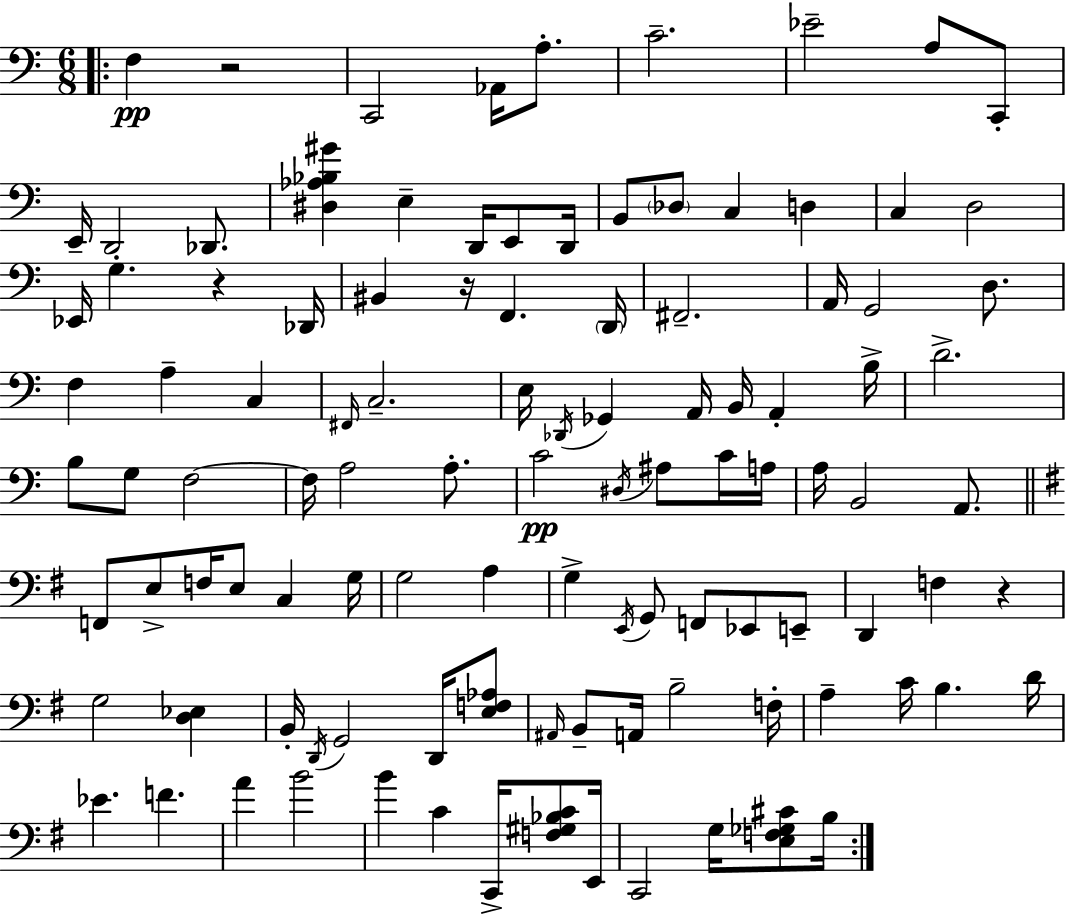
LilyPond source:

{
  \clef bass
  \numericTimeSignature
  \time 6/8
  \key a \minor
  \repeat volta 2 { \bar ".|:" f4\pp r2 | c,2 aes,16 a8.-. | c'2.-- | ees'2-- a8 c,8-. | \break e,16-- d,2 des,8. | <dis aes bes gis'>4 e4-- d,16 e,8 d,16 | b,8 \parenthesize des8 c4 d4 | c4 d2 | \break ees,16 g4.-. r4 des,16 | bis,4 r16 f,4. \parenthesize d,16 | fis,2.-- | a,16 g,2 d8. | \break f4 a4-- c4 | \grace { fis,16 } c2.-- | e16 \acciaccatura { des,16 } ges,4 a,16 b,16 a,4-. b16-> | d'2.-> | \break b8 g8 f2~ | f16 a2 a8.-. | c'2\pp \acciaccatura { dis16 } ais8 c'16 a16 | a16 b,2 a,8. | \break \bar "||" \break \key g \major f,8 e8-> f16 e8 c4 g16 | g2 a4 | g4-> \acciaccatura { e,16 } g,8 f,8 ees,8 e,8-- | d,4 f4 r4 | \break g2 <d ees>4 | b,16-. \acciaccatura { d,16 } g,2 d,16 <e f aes>8 | \grace { ais,16 } b,8-- a,16 b2-- f16-. | a4-- c'16 b4. d'16 | \break ees'4. f'4. | a'4 b'2 | b'4 c'4 c,16-> <f gis bes c'>8 e,16 | c,2 g16 <e f ges cis'>8 b16 | \break }
}